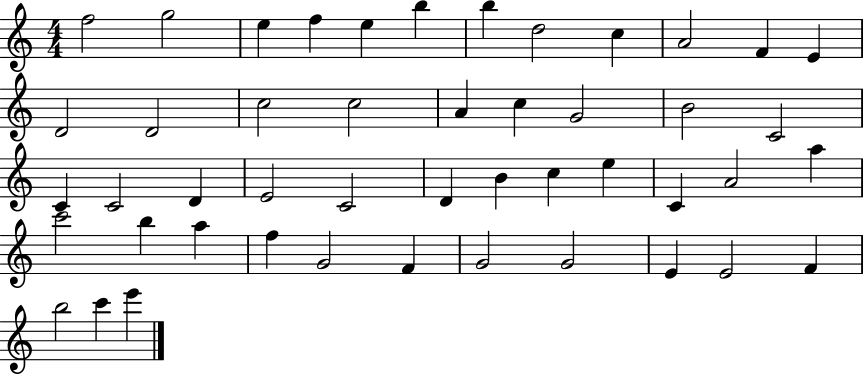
F5/h G5/h E5/q F5/q E5/q B5/q B5/q D5/h C5/q A4/h F4/q E4/q D4/h D4/h C5/h C5/h A4/q C5/q G4/h B4/h C4/h C4/q C4/h D4/q E4/h C4/h D4/q B4/q C5/q E5/q C4/q A4/h A5/q C6/h B5/q A5/q F5/q G4/h F4/q G4/h G4/h E4/q E4/h F4/q B5/h C6/q E6/q